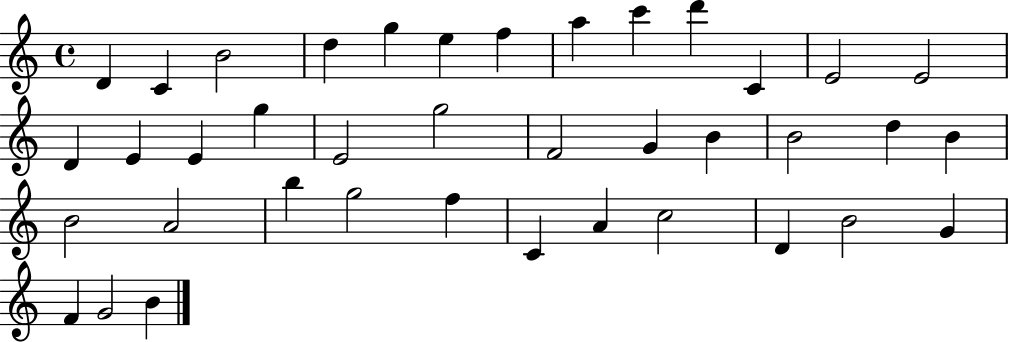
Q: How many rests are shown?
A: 0